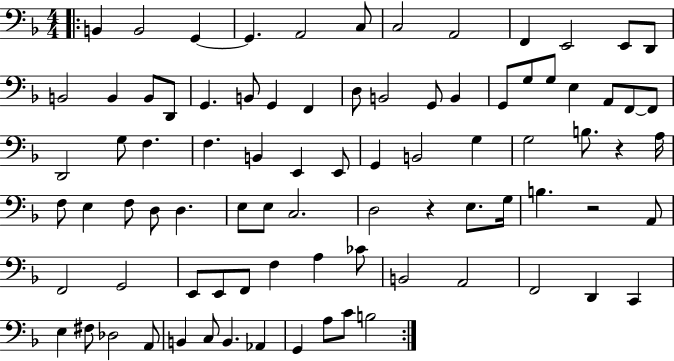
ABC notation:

X:1
T:
M:4/4
L:1/8
K:F clef=bass
|: =B,,2 =B,,4 G,,2- | G,,3 A,,4 C, | C,4 A,,4 | F,,2 E,,4 E,, D,, |
=B,,4 =B,,2 =B,, D,, | G,,3 =B,, G,,2 F,,2 | D, =B,,4 G,, =B,,2 | G,, G, G, E,2 A,, F,,- F,, |
D,,4 G, F,3 | F,3 =B,,2 E,,2 E,, | G,,2 =B,,4 G,2 | G,4 =B,3/2 z2 A,/2 |
F, E,2 F, D, D,3 | E, E, C,6 | D,4 z2 E,3/2 G,/2 | =B,3 z4 A,, |
F,,4 G,,4 | E,, E,, F,, F,2 A,2 _C | =B,,4 A,,4 | F,,4 D,,2 C,,2 |
E,2 ^F, _D,4 A,, | =B,,2 C, =B,,3 _A,,2 | G,,2 A, C =B,4 :|